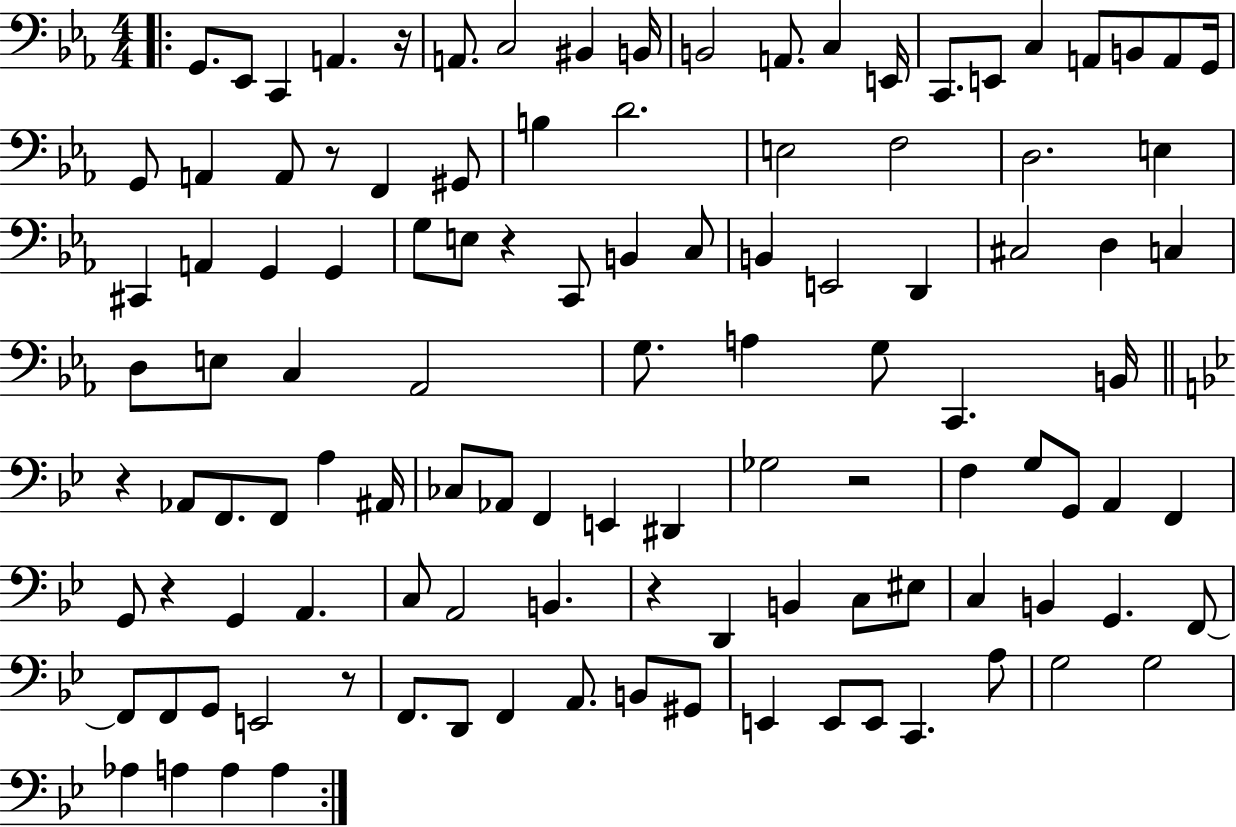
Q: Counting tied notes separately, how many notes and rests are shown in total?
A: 113